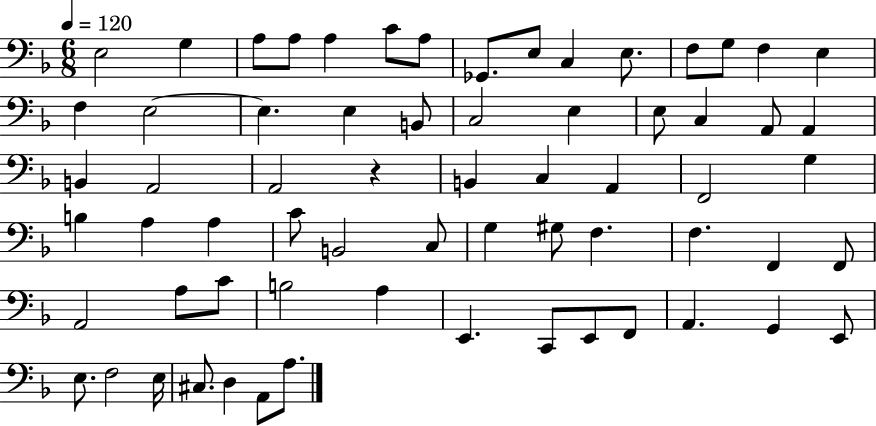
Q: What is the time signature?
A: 6/8